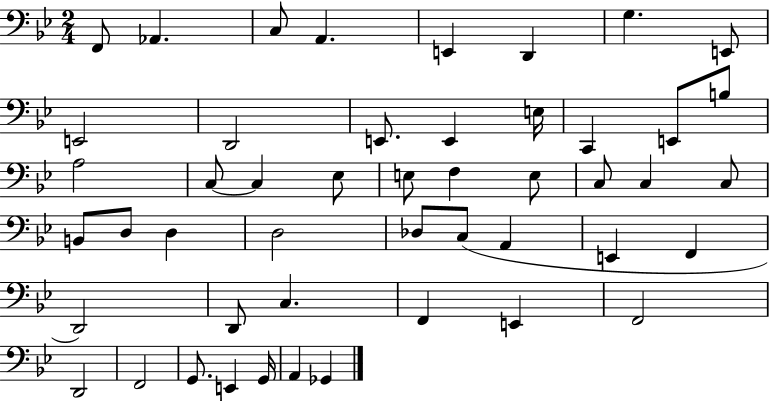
F2/e Ab2/q. C3/e A2/q. E2/q D2/q G3/q. E2/e E2/h D2/h E2/e. E2/q E3/s C2/q E2/e B3/e A3/h C3/e C3/q Eb3/e E3/e F3/q E3/e C3/e C3/q C3/e B2/e D3/e D3/q D3/h Db3/e C3/e A2/q E2/q F2/q D2/h D2/e C3/q. F2/q E2/q F2/h D2/h F2/h G2/e. E2/q G2/s A2/q Gb2/q